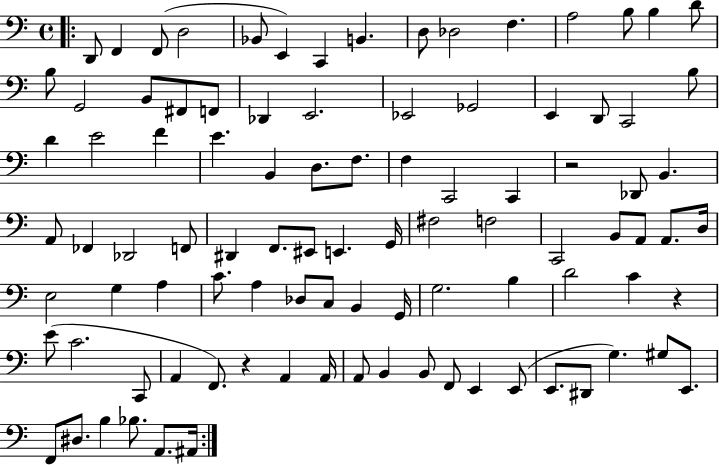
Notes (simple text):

D2/e F2/q F2/e D3/h Bb2/e E2/q C2/q B2/q. D3/e Db3/h F3/q. A3/h B3/e B3/q D4/e B3/e G2/h B2/e F#2/e F2/e Db2/q E2/h. Eb2/h Gb2/h E2/q D2/e C2/h B3/e D4/q E4/h F4/q E4/q. B2/q D3/e. F3/e. F3/q C2/h C2/q R/h Db2/e B2/q. A2/e Fb2/q Db2/h F2/e D#2/q F2/e. E#2/e E2/q. G2/s F#3/h F3/h C2/h B2/e A2/e A2/e. D3/s E3/h G3/q A3/q C4/e. A3/q Db3/e C3/e B2/q G2/s G3/h. B3/q D4/h C4/q R/q E4/e C4/h. C2/e A2/q F2/e. R/q A2/q A2/s A2/e B2/q B2/e F2/e E2/q E2/e E2/e. D#2/e G3/q. G#3/e E2/e. F2/e D#3/e. B3/q Bb3/e. A2/e. A#2/s